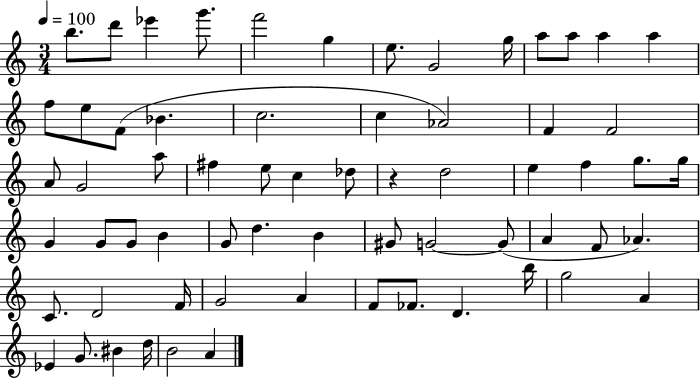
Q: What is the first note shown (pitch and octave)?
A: B5